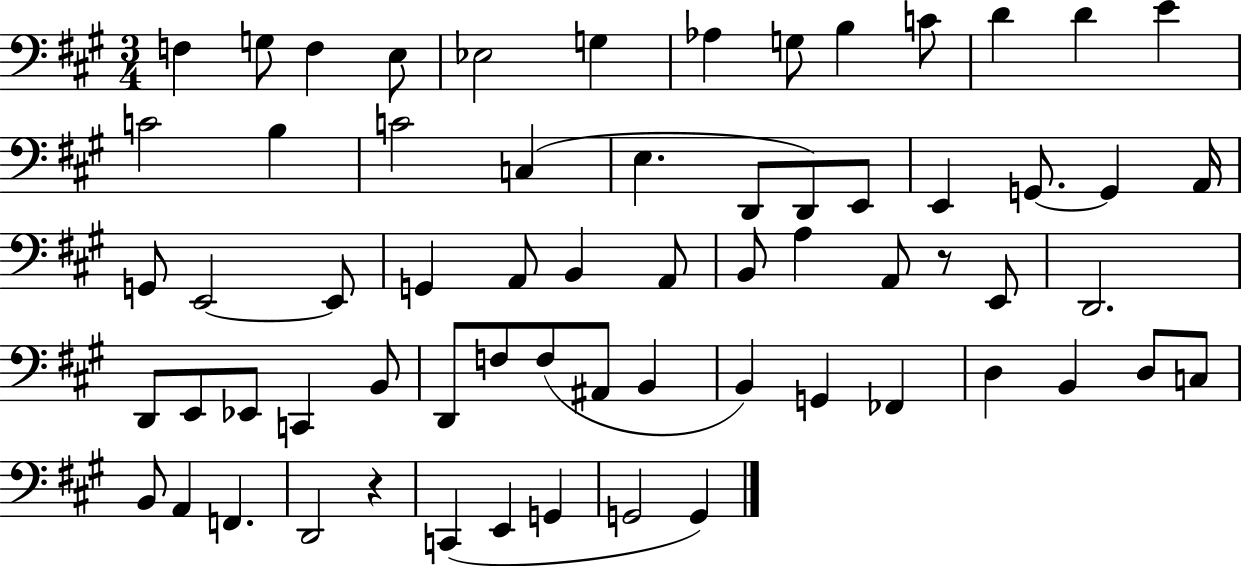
{
  \clef bass
  \numericTimeSignature
  \time 3/4
  \key a \major
  f4 g8 f4 e8 | ees2 g4 | aes4 g8 b4 c'8 | d'4 d'4 e'4 | \break c'2 b4 | c'2 c4( | e4. d,8 d,8) e,8 | e,4 g,8.~ g,4 a,16 | \break g,8 e,2~ e,8 | g,4 a,8 b,4 a,8 | b,8 a4 a,8 r8 e,8 | d,2. | \break d,8 e,8 ees,8 c,4 b,8 | d,8 f8 f8( ais,8 b,4 | b,4) g,4 fes,4 | d4 b,4 d8 c8 | \break b,8 a,4 f,4. | d,2 r4 | c,4( e,4 g,4 | g,2 g,4) | \break \bar "|."
}